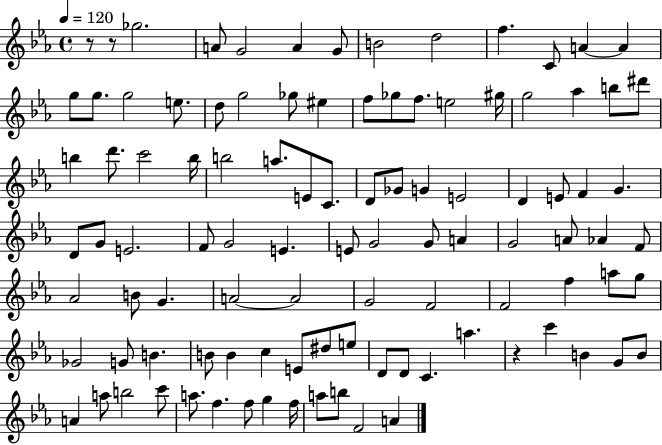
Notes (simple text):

R/e R/e Gb5/h. A4/e G4/h A4/q G4/e B4/h D5/h F5/q. C4/e A4/q A4/q G5/e G5/e. G5/h E5/e. D5/e G5/h Gb5/e E#5/q F5/e Gb5/e F5/e. E5/h G#5/s G5/h Ab5/q B5/e D#6/e B5/q D6/e. C6/h B5/s B5/h A5/e. E4/e C4/e. D4/e Gb4/e G4/q E4/h D4/q E4/e F4/q G4/q. D4/e G4/e E4/h. F4/e G4/h E4/q. E4/e G4/h G4/e A4/q G4/h A4/e Ab4/q F4/e Ab4/h B4/e G4/q. A4/h A4/h G4/h F4/h F4/h F5/q A5/e G5/e Gb4/h G4/e B4/q. B4/e B4/q C5/q E4/e D#5/e E5/e D4/e D4/e C4/q. A5/q. R/q C6/q B4/q G4/e B4/e A4/q A5/e B5/h C6/e A5/e. F5/q. F5/e G5/q F5/s A5/e B5/e F4/h A4/q